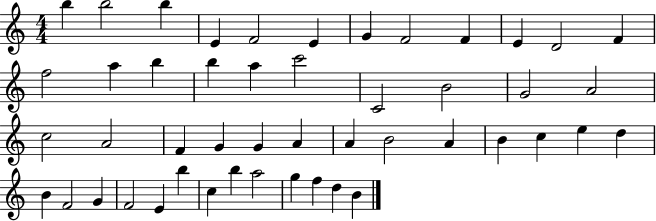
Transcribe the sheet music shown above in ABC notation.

X:1
T:
M:4/4
L:1/8
K:C
b2 b4 b2 | E2 F4 E2 | G2 F4 F2 | E2 D4 F2 |
f4 a2 b2 | b2 a2 c'4 | C4 B4 | G4 A4 |
c4 A4 | F2 G2 G2 A2 | A2 B4 A2 | B2 c2 e2 d2 |
B2 F4 G2 | F4 E2 b2 | c2 b2 a4 | g2 f2 d2 B2 |]